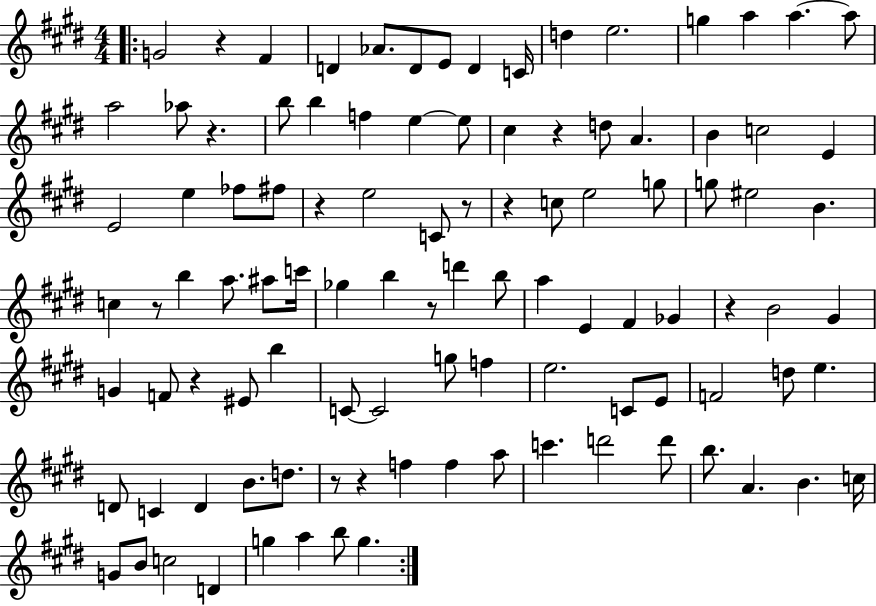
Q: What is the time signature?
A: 4/4